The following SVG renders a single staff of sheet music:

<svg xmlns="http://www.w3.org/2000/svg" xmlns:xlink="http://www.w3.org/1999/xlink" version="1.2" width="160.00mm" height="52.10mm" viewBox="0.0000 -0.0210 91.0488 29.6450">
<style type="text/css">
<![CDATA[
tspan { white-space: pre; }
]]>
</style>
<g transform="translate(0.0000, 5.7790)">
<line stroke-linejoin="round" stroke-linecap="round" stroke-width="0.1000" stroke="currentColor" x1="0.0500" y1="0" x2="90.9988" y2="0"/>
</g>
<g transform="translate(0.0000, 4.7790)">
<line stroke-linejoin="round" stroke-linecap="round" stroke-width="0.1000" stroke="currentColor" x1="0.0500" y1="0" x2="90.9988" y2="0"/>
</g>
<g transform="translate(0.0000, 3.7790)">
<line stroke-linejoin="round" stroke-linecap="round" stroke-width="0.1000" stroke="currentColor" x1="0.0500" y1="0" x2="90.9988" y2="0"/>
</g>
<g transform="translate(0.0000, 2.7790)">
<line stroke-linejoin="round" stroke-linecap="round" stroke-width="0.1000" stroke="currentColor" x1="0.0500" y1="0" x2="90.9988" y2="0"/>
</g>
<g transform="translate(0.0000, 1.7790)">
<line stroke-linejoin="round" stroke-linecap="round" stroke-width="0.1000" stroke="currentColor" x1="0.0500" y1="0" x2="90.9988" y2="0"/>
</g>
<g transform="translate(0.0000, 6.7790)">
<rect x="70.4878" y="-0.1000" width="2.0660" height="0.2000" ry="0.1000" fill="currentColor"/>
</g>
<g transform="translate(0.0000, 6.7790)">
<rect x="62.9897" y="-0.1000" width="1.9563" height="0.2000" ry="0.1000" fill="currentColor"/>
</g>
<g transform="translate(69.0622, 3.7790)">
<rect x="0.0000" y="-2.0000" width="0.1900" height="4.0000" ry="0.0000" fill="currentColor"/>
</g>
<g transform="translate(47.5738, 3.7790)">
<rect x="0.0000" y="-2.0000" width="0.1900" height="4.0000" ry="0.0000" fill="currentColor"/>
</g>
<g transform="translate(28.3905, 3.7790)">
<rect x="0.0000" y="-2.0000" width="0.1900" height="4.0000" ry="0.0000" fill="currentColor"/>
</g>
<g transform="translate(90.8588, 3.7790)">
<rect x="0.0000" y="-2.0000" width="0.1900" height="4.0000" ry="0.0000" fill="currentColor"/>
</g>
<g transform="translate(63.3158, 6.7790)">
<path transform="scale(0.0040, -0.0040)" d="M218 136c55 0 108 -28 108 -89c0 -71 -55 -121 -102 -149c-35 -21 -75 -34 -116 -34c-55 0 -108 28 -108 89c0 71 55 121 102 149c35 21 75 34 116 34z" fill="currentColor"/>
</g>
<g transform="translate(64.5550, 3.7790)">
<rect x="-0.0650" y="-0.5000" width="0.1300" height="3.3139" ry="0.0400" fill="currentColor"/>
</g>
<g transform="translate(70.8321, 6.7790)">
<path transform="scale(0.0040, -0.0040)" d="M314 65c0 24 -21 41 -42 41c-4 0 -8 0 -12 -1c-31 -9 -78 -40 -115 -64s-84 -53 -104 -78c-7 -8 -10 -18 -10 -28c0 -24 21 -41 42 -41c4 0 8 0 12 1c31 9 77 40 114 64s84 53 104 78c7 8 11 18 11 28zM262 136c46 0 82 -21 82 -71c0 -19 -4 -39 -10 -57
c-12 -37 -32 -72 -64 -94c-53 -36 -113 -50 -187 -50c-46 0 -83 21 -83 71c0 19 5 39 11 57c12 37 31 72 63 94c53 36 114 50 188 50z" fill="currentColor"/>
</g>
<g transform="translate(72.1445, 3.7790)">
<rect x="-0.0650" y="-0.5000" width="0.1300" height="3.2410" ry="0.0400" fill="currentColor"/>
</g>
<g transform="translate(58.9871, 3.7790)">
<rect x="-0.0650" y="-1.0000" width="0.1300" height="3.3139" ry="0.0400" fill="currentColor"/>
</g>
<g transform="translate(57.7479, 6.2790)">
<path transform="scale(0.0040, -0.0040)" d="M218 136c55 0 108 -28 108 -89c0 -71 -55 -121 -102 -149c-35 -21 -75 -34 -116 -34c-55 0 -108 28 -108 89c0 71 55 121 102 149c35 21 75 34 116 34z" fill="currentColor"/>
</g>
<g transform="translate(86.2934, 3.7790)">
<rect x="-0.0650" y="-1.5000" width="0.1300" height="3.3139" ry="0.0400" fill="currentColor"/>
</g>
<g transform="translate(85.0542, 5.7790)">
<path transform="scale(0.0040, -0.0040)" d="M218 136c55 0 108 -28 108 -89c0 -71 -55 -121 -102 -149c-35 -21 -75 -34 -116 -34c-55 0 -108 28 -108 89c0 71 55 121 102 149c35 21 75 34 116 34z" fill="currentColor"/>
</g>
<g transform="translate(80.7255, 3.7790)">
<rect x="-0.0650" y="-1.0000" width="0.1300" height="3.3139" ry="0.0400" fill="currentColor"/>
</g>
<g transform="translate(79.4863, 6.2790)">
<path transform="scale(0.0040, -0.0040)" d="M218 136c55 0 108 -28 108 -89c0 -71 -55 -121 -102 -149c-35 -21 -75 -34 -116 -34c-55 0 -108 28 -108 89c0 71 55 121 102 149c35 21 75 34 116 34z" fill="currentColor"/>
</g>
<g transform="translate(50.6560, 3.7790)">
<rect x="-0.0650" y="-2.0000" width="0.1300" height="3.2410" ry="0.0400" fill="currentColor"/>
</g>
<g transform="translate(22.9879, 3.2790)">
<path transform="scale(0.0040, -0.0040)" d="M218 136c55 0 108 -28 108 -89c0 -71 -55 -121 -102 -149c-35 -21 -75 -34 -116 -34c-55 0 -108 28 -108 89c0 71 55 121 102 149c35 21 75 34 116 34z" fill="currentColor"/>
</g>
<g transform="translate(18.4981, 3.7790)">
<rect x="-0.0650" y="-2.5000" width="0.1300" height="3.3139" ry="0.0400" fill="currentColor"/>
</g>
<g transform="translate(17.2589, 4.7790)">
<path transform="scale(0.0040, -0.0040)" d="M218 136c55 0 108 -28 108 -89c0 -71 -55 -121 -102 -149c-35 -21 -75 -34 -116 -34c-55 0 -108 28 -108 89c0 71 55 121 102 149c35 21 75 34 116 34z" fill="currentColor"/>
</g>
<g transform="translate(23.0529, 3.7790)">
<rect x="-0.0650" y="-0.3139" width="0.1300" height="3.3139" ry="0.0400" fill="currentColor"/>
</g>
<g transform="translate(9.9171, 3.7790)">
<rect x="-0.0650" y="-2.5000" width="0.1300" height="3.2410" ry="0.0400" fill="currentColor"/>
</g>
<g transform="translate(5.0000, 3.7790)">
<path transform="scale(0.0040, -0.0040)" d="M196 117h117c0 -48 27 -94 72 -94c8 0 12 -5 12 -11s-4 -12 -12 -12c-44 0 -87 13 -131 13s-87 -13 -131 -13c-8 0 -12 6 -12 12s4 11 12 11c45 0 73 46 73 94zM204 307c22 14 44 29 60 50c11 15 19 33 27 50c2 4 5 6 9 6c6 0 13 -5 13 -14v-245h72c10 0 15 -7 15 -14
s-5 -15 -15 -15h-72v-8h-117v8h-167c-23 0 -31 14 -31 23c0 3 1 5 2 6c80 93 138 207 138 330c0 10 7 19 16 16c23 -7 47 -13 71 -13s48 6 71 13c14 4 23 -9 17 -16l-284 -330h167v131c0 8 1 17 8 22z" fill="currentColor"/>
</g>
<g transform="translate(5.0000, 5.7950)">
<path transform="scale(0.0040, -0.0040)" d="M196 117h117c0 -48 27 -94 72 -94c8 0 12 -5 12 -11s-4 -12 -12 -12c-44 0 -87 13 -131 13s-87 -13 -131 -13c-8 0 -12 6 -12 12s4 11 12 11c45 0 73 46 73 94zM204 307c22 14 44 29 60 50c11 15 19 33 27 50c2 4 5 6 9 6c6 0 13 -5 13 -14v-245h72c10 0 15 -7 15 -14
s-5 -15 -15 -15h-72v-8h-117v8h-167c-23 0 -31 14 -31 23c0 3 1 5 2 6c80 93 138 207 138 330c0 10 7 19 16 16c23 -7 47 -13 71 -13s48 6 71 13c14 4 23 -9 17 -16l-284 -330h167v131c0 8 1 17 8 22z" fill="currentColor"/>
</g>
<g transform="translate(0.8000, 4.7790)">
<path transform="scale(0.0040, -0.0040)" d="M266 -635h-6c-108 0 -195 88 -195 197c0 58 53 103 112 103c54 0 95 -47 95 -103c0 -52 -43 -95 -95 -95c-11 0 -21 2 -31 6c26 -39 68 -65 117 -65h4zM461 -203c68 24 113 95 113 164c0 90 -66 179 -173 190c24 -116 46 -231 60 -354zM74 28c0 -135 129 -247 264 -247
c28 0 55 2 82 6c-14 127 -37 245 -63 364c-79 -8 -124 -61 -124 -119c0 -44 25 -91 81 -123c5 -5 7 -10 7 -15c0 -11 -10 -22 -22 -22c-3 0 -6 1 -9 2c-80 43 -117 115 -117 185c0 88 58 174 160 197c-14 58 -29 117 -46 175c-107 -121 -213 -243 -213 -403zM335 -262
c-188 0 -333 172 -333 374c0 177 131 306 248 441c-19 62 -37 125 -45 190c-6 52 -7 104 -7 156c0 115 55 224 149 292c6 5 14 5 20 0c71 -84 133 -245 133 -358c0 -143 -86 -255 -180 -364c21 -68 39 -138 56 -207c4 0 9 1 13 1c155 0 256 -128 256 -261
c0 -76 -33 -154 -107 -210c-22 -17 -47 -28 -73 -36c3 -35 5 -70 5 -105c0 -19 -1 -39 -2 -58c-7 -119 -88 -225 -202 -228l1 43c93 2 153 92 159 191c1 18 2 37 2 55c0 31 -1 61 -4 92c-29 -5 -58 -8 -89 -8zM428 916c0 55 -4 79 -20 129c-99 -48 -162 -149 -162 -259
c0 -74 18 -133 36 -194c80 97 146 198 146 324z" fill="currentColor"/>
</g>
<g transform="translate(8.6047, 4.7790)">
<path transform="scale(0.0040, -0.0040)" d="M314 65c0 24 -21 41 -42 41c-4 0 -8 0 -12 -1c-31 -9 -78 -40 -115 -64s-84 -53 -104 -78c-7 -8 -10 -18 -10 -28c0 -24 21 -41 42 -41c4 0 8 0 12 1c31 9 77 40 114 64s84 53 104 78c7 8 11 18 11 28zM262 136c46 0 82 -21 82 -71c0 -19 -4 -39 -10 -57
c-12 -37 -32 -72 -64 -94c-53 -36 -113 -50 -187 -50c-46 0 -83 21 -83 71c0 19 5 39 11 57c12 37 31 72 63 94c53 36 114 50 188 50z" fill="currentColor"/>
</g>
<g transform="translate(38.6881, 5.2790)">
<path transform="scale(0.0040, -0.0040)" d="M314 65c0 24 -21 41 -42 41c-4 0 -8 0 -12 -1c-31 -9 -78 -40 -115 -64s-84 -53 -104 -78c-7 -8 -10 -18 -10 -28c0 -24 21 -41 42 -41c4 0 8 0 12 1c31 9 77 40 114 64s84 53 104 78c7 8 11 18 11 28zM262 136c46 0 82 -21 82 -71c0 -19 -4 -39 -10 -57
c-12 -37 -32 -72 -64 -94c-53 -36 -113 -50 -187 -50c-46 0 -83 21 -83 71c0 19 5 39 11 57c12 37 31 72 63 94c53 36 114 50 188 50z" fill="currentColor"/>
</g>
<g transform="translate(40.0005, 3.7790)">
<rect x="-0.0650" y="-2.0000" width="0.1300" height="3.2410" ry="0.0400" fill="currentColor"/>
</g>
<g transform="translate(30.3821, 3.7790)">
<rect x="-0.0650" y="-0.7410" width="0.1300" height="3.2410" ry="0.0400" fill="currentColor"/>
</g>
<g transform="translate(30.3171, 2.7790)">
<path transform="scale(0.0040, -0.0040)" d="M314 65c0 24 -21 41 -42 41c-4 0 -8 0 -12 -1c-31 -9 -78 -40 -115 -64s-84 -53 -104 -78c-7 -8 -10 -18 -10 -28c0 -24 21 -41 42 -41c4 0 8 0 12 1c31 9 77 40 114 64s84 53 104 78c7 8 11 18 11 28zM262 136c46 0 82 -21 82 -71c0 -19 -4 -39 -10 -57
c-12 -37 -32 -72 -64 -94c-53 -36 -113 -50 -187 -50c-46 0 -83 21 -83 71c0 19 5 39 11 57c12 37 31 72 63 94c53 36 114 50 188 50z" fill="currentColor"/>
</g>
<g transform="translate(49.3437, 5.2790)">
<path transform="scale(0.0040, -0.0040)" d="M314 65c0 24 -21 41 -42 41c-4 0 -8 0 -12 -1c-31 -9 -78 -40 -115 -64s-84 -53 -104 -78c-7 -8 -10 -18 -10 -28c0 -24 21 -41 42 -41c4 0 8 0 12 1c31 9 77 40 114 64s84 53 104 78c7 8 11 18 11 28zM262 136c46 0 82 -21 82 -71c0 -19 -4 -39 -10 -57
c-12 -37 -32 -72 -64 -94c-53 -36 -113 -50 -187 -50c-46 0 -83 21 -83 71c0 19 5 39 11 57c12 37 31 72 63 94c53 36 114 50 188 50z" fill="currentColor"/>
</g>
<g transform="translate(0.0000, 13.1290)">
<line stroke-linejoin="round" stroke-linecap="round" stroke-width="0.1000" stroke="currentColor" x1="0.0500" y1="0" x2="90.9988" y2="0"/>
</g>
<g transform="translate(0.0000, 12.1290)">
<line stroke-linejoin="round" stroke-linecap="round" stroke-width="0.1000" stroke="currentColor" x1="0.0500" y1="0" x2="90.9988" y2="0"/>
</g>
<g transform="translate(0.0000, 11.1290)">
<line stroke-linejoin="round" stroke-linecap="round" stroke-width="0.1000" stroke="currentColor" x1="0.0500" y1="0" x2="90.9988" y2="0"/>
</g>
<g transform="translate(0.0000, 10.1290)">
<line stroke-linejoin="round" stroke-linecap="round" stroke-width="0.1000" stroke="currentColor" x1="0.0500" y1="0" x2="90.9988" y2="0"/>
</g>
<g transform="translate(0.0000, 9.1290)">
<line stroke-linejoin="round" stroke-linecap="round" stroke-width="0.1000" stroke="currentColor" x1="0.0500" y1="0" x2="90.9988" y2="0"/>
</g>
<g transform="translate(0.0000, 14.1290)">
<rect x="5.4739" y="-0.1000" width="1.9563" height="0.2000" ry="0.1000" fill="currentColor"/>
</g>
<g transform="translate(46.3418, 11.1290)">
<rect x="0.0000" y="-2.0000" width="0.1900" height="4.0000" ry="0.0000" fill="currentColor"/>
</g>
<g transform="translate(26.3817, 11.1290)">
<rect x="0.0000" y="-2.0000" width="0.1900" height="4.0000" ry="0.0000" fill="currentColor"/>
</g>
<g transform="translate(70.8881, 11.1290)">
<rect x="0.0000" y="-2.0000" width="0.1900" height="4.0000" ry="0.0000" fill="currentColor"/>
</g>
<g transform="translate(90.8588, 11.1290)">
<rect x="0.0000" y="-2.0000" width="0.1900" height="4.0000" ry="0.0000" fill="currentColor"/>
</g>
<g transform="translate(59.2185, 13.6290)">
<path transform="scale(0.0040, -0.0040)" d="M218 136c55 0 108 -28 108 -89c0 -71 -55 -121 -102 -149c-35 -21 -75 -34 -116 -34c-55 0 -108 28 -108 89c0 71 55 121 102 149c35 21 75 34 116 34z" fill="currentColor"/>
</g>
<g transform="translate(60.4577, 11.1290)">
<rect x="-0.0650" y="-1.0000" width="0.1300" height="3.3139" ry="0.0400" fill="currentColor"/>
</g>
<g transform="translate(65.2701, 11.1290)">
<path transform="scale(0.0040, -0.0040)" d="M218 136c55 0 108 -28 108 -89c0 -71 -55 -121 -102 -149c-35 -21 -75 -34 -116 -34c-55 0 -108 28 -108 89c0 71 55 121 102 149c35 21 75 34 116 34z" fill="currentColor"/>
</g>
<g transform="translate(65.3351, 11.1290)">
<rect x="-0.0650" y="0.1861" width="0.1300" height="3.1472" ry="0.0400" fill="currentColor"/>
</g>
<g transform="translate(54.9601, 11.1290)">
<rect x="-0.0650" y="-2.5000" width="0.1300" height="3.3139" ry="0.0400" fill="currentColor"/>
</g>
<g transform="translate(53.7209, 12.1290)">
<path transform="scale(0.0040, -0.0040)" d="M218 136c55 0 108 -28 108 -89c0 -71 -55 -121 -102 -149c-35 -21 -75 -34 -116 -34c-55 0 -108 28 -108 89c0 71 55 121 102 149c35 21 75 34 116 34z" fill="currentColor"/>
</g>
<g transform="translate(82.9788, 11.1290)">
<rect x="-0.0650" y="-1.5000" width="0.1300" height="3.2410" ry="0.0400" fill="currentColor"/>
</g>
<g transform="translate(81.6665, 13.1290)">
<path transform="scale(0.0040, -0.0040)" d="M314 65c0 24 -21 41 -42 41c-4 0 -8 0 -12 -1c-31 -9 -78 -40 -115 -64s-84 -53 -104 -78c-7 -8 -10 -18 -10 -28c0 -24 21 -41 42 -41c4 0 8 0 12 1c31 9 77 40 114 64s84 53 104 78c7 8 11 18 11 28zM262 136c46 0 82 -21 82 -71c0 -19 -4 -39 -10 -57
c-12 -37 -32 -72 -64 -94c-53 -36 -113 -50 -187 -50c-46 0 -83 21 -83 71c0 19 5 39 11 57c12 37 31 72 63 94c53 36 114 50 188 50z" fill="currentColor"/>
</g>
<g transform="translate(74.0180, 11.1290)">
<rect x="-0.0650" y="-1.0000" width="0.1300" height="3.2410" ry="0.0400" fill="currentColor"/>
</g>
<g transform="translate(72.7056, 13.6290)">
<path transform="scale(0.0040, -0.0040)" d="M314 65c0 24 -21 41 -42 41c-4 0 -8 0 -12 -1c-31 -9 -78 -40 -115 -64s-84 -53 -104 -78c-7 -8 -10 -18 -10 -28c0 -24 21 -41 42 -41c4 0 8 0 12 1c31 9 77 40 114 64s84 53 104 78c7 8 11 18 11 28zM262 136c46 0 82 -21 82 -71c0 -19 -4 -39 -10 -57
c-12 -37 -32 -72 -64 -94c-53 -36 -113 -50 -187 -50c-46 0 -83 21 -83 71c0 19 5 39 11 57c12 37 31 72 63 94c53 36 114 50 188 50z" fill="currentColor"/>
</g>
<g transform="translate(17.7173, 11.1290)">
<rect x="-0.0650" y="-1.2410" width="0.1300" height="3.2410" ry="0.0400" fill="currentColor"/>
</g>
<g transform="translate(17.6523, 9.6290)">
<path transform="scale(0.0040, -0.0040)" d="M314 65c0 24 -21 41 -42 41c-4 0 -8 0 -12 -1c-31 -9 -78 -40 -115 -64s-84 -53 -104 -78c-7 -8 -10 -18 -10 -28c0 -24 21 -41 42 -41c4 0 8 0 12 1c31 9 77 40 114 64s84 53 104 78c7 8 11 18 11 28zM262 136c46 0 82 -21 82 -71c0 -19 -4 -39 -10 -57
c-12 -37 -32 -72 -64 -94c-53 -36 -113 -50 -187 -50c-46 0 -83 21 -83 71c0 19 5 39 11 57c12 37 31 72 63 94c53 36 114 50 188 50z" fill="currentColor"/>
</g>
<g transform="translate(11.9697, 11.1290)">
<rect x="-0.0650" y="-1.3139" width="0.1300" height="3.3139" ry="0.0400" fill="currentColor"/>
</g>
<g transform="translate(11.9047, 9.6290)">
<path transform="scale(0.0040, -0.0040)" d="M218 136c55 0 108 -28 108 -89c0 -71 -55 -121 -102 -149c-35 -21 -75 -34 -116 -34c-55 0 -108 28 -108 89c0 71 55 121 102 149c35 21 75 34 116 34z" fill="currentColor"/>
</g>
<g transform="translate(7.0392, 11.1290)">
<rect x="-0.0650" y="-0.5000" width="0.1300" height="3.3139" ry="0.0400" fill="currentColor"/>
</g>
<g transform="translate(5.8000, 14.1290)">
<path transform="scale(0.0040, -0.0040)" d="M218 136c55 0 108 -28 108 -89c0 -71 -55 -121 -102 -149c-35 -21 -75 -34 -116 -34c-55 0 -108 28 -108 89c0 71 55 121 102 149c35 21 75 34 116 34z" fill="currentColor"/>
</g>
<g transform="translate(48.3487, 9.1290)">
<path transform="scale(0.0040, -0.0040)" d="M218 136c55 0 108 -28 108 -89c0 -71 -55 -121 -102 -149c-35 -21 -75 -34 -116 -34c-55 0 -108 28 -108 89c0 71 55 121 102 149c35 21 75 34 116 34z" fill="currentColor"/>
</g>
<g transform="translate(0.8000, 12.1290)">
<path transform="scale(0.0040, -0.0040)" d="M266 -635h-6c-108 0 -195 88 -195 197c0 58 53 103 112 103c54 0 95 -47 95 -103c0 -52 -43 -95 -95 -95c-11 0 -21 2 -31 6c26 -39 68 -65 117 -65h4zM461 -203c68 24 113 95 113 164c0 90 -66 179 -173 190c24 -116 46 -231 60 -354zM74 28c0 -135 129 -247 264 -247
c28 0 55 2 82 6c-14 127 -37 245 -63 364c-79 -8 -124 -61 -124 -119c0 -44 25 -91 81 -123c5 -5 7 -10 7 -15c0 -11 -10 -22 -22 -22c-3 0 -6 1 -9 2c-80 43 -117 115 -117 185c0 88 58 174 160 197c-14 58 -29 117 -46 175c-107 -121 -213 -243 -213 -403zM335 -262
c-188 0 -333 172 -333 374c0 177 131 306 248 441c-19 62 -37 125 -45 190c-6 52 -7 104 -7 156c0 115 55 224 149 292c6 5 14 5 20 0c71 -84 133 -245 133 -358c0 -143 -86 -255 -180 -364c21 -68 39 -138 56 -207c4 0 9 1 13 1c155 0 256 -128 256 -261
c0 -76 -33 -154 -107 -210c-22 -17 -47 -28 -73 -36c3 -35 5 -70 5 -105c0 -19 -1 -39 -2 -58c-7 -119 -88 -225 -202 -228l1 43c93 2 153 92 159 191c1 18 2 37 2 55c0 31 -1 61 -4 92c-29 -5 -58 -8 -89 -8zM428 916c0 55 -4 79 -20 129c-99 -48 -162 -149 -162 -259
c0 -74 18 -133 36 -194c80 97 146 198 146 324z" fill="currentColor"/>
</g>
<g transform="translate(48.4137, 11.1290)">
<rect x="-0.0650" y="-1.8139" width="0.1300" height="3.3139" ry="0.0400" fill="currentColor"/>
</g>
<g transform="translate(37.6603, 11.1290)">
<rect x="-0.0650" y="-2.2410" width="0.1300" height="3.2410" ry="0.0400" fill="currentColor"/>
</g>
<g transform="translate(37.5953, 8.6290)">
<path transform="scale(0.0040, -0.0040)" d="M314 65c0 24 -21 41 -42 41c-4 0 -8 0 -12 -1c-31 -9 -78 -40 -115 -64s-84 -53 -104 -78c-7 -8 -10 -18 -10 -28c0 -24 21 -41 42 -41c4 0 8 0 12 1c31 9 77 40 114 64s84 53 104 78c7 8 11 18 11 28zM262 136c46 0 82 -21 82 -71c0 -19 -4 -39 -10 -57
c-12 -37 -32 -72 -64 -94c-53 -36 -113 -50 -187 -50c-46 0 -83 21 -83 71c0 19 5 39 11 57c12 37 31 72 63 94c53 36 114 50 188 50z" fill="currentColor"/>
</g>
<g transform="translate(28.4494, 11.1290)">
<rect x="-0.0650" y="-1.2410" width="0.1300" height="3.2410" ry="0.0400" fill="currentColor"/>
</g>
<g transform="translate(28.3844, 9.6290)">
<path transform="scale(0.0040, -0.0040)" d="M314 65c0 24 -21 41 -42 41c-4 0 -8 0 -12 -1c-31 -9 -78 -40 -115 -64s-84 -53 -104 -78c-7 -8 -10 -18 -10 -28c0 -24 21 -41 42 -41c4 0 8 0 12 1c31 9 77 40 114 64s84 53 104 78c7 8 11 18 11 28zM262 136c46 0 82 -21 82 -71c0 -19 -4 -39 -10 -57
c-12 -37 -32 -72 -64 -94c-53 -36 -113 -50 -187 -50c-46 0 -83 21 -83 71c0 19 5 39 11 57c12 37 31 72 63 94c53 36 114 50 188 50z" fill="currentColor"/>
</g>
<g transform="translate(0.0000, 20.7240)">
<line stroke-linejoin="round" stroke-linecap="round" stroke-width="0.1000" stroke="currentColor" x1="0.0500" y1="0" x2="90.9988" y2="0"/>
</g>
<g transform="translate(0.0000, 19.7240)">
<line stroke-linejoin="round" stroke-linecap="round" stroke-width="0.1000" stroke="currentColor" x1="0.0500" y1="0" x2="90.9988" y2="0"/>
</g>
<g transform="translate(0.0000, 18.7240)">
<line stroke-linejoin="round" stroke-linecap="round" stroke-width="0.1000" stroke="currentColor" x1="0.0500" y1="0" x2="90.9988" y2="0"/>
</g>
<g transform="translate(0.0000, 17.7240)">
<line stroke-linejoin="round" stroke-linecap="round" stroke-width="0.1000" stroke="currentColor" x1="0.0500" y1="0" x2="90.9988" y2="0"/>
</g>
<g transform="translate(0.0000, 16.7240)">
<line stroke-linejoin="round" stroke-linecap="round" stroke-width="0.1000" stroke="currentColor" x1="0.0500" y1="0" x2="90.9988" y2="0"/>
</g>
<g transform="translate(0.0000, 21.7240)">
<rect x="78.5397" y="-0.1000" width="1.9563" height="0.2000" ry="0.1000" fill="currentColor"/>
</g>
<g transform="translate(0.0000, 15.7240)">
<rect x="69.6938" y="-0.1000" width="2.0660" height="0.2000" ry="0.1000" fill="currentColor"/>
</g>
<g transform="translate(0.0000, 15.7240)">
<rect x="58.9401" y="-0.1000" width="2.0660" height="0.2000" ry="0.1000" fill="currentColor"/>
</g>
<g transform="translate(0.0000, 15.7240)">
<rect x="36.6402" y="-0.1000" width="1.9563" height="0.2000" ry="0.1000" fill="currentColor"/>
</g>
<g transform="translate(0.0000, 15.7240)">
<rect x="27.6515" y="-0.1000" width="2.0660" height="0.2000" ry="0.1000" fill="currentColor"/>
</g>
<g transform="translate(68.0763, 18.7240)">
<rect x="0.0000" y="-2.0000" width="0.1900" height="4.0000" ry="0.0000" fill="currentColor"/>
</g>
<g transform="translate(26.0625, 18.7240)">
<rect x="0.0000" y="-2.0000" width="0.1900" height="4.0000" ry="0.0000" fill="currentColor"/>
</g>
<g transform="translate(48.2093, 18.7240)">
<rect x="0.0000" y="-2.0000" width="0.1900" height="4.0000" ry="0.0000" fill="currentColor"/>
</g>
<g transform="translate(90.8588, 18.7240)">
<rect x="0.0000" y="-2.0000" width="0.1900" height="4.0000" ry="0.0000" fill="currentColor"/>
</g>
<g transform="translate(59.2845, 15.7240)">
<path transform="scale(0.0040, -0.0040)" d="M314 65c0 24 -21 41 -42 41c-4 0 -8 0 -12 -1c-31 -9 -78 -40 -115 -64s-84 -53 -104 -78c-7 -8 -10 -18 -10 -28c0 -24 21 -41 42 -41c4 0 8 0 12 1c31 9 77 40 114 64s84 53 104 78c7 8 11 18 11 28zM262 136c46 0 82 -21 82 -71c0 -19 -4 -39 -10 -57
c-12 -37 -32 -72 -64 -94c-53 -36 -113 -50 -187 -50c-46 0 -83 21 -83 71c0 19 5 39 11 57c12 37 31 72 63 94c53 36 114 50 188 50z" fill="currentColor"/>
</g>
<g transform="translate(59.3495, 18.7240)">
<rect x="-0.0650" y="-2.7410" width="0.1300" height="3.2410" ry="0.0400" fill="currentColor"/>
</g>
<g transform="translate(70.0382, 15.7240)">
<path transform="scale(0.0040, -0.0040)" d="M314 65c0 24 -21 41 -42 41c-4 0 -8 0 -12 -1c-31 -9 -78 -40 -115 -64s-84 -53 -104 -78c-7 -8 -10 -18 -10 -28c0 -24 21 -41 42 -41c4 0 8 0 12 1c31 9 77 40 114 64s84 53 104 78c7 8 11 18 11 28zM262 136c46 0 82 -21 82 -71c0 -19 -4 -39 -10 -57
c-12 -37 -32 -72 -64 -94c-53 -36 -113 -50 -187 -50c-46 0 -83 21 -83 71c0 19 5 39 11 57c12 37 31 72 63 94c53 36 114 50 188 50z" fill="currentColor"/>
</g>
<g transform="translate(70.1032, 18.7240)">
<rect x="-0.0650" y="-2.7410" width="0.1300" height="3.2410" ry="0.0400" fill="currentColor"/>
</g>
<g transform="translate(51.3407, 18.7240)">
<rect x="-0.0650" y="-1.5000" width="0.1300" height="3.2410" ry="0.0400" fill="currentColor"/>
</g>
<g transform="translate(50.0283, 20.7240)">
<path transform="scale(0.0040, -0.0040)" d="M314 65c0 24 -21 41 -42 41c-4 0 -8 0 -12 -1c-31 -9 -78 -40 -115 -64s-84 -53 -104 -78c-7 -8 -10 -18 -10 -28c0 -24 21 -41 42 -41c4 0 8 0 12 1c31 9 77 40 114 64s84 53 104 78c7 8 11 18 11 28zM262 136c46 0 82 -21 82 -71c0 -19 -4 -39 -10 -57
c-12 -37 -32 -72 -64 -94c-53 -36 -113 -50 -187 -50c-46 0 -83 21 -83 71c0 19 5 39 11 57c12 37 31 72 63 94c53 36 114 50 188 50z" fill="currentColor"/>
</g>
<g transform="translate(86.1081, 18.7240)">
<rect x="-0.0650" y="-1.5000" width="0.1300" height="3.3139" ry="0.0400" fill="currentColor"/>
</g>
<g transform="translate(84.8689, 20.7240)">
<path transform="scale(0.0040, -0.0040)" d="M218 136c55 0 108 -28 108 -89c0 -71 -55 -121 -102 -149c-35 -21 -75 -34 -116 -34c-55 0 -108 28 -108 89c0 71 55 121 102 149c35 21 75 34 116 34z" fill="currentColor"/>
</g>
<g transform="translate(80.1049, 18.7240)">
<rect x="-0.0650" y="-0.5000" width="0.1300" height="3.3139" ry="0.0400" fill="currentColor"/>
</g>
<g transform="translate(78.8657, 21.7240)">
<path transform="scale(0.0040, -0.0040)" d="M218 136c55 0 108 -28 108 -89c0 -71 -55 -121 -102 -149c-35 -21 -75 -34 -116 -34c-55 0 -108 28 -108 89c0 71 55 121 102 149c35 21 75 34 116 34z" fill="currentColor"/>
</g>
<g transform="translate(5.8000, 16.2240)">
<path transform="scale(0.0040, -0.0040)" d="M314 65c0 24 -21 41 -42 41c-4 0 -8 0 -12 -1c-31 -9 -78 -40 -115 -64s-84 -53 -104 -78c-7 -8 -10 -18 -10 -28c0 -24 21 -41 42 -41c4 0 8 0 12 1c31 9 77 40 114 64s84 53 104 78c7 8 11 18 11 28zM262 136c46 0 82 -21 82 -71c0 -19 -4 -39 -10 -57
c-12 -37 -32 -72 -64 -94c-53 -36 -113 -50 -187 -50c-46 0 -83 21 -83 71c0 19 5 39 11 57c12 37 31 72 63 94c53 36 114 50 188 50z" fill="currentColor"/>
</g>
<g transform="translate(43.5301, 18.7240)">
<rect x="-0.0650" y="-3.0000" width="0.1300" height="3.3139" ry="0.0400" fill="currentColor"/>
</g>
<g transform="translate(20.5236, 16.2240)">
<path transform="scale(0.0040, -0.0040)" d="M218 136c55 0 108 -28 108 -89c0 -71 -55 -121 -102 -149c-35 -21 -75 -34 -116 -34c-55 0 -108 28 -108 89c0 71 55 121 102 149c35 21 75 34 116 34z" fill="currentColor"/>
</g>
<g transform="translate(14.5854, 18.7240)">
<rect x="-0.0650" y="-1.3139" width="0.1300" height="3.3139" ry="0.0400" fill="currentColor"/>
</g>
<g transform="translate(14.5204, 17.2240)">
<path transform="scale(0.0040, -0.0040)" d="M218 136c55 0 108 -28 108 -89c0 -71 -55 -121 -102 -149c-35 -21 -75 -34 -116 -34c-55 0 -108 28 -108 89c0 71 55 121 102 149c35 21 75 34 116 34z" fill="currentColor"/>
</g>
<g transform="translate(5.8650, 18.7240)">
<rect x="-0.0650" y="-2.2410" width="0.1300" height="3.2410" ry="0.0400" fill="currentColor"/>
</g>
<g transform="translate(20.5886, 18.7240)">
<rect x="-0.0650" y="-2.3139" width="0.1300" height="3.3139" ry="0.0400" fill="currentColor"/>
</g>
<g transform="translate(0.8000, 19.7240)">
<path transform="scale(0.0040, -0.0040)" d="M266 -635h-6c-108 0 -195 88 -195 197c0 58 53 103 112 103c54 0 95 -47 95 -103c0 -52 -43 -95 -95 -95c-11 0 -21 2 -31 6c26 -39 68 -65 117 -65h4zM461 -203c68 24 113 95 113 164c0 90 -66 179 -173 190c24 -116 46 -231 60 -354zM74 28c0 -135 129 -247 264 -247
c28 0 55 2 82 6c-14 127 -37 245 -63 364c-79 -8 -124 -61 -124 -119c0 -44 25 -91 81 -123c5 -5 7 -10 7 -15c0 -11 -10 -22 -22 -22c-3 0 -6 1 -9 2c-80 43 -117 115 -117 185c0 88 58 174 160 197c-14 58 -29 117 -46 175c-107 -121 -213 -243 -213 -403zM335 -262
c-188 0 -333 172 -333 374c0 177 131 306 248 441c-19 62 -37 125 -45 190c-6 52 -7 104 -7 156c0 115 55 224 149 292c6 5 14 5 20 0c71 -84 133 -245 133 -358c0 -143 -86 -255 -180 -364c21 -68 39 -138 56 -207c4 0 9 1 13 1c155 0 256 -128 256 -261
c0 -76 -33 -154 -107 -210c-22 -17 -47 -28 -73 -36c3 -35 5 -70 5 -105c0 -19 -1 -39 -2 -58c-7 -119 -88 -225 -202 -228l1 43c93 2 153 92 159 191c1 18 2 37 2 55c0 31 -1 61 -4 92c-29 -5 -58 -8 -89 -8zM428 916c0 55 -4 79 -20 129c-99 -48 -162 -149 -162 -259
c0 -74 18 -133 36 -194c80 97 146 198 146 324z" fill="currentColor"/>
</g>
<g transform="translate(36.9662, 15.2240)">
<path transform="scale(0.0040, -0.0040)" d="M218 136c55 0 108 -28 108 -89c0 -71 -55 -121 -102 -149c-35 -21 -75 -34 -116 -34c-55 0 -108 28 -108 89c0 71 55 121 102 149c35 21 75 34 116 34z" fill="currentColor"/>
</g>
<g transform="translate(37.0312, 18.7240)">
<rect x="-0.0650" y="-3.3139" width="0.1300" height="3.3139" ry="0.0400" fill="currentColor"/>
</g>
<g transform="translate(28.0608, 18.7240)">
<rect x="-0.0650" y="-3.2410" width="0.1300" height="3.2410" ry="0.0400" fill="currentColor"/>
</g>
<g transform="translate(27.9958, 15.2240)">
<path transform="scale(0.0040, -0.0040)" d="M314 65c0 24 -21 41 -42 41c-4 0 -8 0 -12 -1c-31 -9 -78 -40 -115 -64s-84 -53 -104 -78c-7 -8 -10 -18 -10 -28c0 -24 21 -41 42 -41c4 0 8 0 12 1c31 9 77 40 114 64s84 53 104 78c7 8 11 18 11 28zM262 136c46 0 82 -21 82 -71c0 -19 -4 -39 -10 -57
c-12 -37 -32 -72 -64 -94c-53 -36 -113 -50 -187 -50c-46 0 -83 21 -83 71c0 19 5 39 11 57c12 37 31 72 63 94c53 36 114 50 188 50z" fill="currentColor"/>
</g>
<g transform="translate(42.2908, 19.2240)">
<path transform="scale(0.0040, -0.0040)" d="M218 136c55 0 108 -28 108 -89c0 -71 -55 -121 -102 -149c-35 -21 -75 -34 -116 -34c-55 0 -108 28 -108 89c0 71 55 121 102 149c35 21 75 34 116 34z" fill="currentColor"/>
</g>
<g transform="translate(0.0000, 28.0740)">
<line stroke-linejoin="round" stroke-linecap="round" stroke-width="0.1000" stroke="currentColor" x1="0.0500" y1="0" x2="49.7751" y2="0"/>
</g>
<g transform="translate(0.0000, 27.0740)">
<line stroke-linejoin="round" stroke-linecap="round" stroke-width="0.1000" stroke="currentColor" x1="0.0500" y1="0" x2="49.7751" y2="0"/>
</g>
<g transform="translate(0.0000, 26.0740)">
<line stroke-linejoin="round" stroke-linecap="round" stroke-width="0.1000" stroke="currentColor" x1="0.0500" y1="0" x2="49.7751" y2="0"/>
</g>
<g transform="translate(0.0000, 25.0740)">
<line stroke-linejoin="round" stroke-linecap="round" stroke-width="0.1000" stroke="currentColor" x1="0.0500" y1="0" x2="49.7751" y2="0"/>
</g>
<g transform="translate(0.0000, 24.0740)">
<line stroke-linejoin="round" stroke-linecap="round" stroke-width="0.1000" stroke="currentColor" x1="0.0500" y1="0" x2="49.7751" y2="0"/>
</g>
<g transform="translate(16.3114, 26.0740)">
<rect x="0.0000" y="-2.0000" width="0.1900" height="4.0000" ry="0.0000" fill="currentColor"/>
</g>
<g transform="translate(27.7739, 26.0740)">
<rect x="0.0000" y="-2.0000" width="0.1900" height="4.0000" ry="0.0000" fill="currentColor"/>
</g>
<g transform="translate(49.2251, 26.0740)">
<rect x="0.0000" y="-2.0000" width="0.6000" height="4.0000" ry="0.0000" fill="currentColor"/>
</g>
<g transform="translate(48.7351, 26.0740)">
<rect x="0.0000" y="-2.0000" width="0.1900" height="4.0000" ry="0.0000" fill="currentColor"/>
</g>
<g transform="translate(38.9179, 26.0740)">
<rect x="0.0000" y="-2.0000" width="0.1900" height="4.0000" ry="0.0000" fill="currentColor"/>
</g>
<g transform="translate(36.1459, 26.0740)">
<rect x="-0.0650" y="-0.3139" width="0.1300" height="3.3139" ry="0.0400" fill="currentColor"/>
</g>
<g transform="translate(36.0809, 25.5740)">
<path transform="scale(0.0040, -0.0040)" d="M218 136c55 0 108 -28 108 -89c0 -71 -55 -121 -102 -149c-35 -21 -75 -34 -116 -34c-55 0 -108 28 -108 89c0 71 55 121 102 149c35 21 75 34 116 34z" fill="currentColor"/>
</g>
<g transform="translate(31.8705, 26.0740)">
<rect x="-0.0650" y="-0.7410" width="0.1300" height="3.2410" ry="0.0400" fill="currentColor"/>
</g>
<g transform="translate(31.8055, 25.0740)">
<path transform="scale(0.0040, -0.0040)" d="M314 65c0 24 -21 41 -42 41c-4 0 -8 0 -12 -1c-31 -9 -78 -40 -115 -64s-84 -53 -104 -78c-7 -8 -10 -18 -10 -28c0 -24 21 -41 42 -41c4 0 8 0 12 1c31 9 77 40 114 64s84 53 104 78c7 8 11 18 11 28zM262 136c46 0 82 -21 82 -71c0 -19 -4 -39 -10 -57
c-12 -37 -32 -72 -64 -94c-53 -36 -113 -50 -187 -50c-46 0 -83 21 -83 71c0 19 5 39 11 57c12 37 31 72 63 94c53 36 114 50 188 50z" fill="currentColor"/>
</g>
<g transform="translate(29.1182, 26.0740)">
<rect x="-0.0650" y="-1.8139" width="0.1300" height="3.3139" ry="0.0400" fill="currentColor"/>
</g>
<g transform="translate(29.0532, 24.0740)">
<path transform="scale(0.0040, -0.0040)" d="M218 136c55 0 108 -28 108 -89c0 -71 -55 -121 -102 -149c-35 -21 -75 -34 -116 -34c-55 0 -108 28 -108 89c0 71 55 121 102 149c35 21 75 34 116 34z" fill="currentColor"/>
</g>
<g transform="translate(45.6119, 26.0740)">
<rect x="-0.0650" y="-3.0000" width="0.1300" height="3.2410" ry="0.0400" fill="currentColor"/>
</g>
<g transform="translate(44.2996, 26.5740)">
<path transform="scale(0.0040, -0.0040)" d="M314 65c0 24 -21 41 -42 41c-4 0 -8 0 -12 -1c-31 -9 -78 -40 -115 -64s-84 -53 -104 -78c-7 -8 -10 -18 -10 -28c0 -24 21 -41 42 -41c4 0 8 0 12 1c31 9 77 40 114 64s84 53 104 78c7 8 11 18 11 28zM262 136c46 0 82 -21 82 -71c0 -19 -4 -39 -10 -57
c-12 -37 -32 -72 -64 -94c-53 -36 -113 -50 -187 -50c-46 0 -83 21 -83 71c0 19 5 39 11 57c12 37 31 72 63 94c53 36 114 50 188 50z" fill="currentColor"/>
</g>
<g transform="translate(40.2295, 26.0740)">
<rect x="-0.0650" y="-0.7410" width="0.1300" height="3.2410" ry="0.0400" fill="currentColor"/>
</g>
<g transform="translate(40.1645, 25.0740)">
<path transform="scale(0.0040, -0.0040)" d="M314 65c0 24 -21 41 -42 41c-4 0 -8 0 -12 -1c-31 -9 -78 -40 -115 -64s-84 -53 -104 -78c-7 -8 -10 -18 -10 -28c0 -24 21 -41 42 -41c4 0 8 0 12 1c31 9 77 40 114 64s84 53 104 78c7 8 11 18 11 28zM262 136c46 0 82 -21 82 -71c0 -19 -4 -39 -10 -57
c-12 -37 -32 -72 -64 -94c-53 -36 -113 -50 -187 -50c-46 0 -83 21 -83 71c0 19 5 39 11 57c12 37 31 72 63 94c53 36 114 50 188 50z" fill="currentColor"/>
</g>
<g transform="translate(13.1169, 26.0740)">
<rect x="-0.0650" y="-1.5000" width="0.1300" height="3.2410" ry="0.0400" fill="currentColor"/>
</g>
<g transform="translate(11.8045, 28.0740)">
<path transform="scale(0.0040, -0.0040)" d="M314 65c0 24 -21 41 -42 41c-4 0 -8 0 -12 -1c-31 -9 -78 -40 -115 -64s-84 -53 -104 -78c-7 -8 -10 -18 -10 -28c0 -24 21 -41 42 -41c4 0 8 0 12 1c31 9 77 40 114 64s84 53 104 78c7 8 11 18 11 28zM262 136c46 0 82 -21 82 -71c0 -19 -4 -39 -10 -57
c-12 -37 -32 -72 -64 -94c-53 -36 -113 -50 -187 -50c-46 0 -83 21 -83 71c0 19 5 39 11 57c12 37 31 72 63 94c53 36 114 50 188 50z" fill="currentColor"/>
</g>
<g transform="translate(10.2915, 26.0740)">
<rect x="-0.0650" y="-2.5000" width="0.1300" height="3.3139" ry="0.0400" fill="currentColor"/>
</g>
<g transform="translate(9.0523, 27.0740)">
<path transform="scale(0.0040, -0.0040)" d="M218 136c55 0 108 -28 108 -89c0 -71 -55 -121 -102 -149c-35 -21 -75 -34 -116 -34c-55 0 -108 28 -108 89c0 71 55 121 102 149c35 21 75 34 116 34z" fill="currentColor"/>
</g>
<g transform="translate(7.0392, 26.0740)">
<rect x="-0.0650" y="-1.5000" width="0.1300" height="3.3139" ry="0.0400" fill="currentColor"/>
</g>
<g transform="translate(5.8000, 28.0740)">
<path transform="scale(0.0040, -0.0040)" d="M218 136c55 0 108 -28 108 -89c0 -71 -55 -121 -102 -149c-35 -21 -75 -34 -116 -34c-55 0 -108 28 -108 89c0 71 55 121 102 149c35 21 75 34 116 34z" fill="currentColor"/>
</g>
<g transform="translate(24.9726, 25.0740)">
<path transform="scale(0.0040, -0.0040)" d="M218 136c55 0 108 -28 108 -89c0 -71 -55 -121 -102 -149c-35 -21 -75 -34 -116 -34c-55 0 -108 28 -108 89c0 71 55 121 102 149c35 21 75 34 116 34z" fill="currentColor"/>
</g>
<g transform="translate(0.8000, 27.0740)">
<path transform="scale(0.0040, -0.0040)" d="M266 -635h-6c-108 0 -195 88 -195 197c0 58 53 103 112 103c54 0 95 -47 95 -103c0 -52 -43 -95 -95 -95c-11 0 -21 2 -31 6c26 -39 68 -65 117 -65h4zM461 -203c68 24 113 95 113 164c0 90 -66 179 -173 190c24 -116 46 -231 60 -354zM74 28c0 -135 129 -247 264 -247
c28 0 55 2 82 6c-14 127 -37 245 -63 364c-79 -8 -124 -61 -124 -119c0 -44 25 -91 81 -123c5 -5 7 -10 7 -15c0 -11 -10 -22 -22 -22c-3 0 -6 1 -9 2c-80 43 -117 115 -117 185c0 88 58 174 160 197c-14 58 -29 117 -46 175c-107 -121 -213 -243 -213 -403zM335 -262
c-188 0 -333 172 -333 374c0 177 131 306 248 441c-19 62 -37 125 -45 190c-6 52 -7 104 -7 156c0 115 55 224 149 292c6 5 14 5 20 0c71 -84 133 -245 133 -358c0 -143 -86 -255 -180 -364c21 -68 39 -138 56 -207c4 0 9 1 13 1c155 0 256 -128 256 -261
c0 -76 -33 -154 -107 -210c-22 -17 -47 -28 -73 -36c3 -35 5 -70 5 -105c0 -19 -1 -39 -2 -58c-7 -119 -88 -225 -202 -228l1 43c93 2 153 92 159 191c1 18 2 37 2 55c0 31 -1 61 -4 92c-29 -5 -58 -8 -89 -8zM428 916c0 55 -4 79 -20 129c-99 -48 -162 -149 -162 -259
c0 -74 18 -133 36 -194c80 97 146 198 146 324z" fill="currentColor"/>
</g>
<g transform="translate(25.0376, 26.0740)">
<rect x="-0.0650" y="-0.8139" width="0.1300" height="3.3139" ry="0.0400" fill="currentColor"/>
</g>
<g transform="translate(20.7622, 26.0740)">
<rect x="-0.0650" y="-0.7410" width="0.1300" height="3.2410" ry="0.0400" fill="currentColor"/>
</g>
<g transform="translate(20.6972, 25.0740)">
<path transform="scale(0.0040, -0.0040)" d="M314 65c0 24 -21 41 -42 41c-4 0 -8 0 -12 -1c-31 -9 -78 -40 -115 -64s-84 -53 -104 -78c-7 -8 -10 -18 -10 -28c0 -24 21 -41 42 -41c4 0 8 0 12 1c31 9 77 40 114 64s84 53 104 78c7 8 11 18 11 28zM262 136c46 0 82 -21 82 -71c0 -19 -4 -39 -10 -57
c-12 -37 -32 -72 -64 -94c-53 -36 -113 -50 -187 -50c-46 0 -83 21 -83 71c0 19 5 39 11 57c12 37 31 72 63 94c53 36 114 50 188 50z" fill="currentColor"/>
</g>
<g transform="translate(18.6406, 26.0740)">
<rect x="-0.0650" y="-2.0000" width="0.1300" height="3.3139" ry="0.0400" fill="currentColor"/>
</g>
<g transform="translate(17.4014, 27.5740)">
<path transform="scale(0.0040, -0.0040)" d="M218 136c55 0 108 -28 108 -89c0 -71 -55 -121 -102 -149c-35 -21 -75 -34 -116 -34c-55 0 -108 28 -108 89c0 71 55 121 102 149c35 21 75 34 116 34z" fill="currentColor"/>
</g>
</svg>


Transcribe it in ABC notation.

X:1
T:
M:4/4
L:1/8
K:C
G4 G2 c2 | d4 F4 | F4 D2 C2 | C4 D2 E2 |
C2 e2 e4 | e4 g4 | f2 G2 D2 B2 | D4 E4 |
g4 e2 g2 | b4 b2 A2 | E4 a4 | a4 C2 E2 |
E2 G2 E4 | F2 d4 d2 | f2 d4 c2 | d4 A4 |]